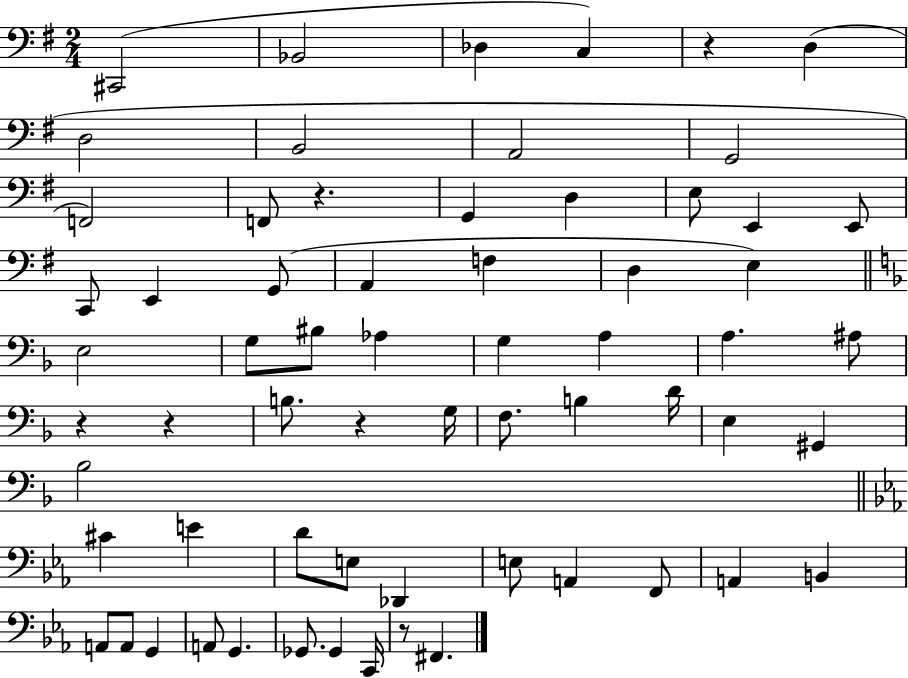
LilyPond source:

{
  \clef bass
  \numericTimeSignature
  \time 2/4
  \key g \major
  cis,2( | bes,2 | des4 c4) | r4 d4( | \break d2 | b,2 | a,2 | g,2 | \break f,2) | f,8 r4. | g,4 d4 | e8 e,4 e,8 | \break c,8 e,4 g,8( | a,4 f4 | d4 e4) | \bar "||" \break \key f \major e2 | g8 bis8 aes4 | g4 a4 | a4. ais8 | \break r4 r4 | b8. r4 g16 | f8. b4 d'16 | e4 gis,4 | \break bes2 | \bar "||" \break \key c \minor cis'4 e'4 | d'8 e8 des,4 | e8 a,4 f,8 | a,4 b,4 | \break a,8 a,8 g,4 | a,8 g,4. | ges,8. ges,4 c,16 | r8 fis,4. | \break \bar "|."
}